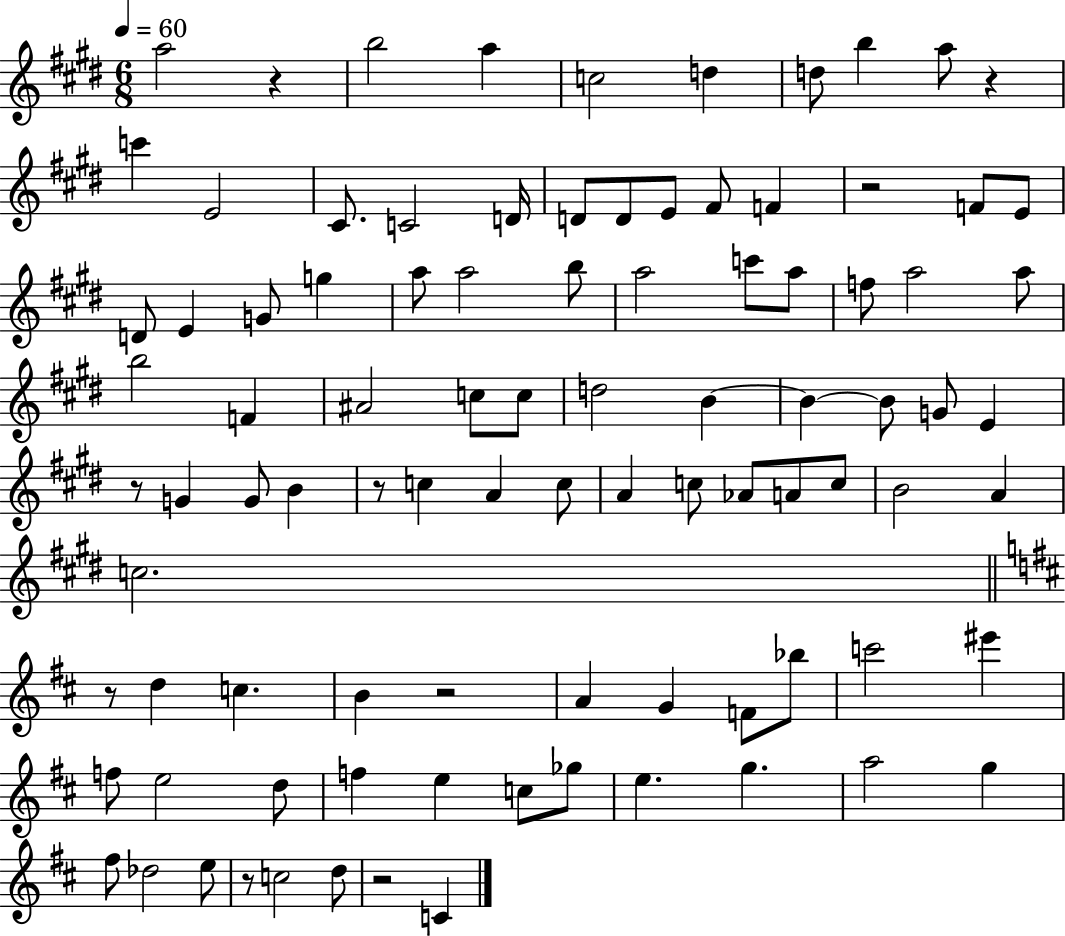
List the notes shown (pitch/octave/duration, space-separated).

A5/h R/q B5/h A5/q C5/h D5/q D5/e B5/q A5/e R/q C6/q E4/h C#4/e. C4/h D4/s D4/e D4/e E4/e F#4/e F4/q R/h F4/e E4/e D4/e E4/q G4/e G5/q A5/e A5/h B5/e A5/h C6/e A5/e F5/e A5/h A5/e B5/h F4/q A#4/h C5/e C5/e D5/h B4/q B4/q B4/e G4/e E4/q R/e G4/q G4/e B4/q R/e C5/q A4/q C5/e A4/q C5/e Ab4/e A4/e C5/e B4/h A4/q C5/h. R/e D5/q C5/q. B4/q R/h A4/q G4/q F4/e Bb5/e C6/h E#6/q F5/e E5/h D5/e F5/q E5/q C5/e Gb5/e E5/q. G5/q. A5/h G5/q F#5/e Db5/h E5/e R/e C5/h D5/e R/h C4/q